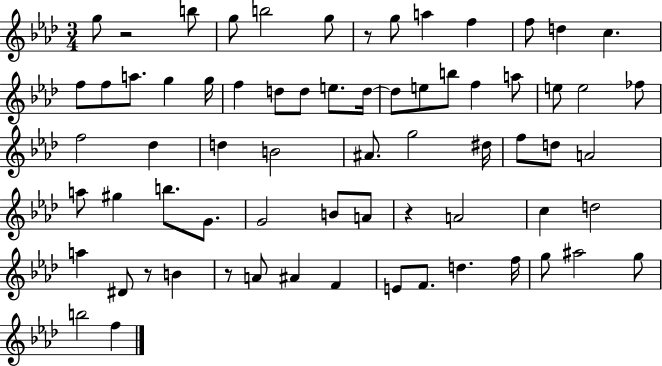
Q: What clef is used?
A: treble